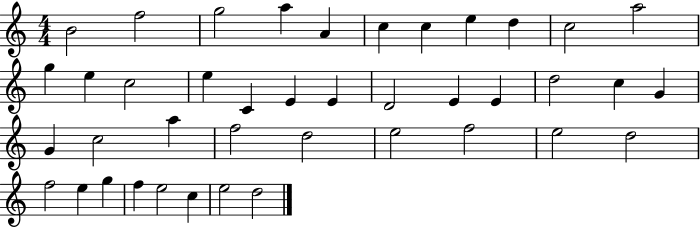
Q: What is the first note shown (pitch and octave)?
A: B4